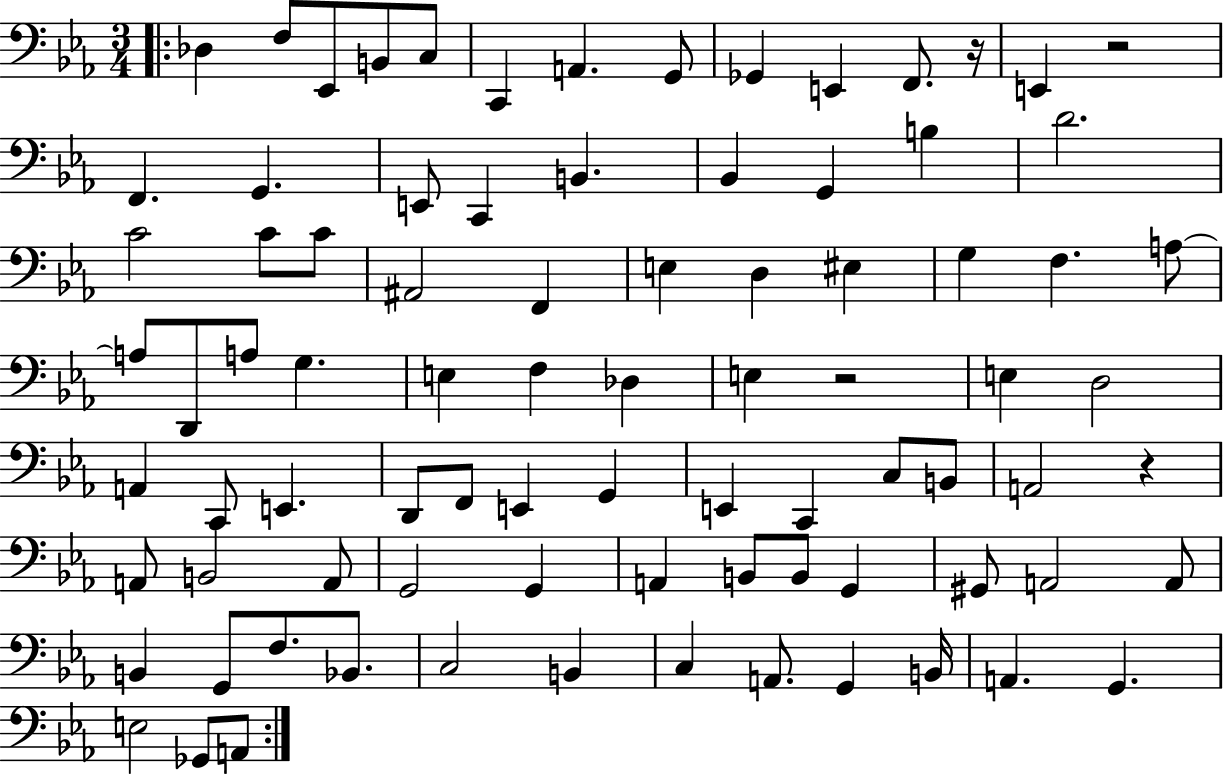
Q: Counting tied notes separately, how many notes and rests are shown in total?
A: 85